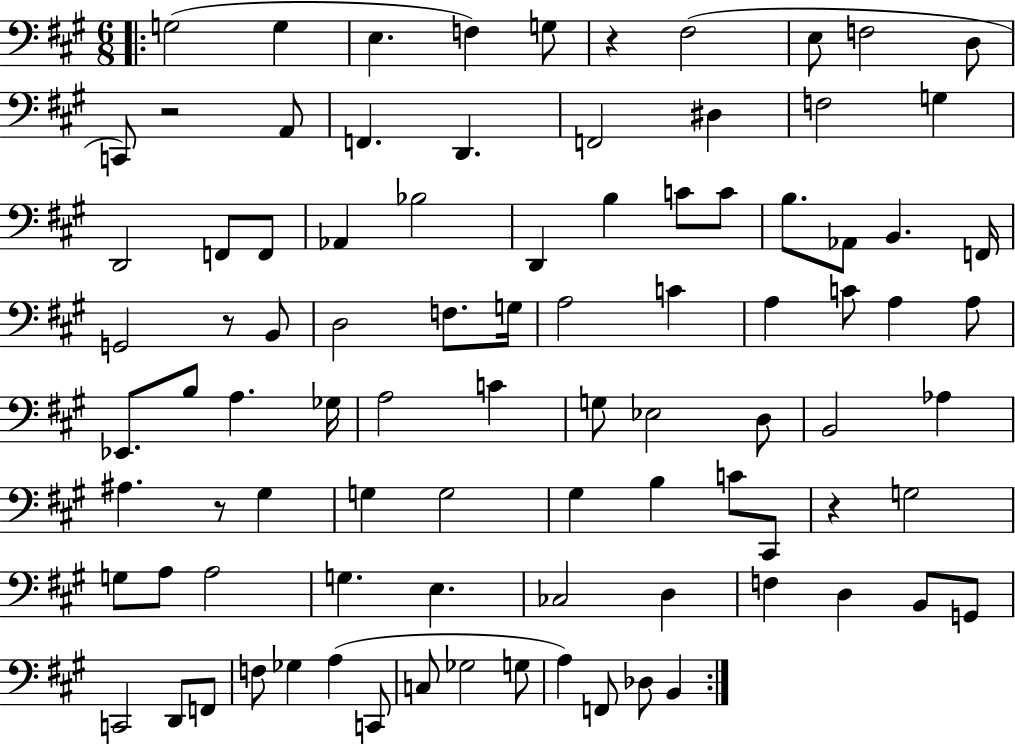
X:1
T:
M:6/8
L:1/8
K:A clef=bass
|: (=G,4 =G,2 | E,3 =F,2) =G, | z2 (F,4 | E, =F,4 D, |
=C,,) z4 A,, | =F,,3 D,,3 | =F,,4 ^D,2 | =F,4 =G,2 |
D,,4 =F,, =F,, | _A,,2 _B,4 | D,,2 B,2 =C =C | B,3/2 _A,, B,,3 =F,,/2 |
=G,,4 z B,, | D,4 =F,3/2 =G,/2 | A,4 =C2 | A,2 =C A,2 A, |
_E,,3/2 B, A,3 _G,/2 | A,4 =C2 | =G, _E,4 D, | B,,4 _A,2 |
^A,3 z G,2 | =G,2 =G,4 | G,2 B,2 =C ^C,, | z2 =G,4 |
=G, A, A,4 | =G,3 E,3 | _C,4 D,2 | =F,2 D,2 B,, =G,, |
=C,,4 D,, =F,, | =F, _G,2 (A,2 =C,, | =C, _G,4 =G, | A,2) =F,, _D, B,,2 :|